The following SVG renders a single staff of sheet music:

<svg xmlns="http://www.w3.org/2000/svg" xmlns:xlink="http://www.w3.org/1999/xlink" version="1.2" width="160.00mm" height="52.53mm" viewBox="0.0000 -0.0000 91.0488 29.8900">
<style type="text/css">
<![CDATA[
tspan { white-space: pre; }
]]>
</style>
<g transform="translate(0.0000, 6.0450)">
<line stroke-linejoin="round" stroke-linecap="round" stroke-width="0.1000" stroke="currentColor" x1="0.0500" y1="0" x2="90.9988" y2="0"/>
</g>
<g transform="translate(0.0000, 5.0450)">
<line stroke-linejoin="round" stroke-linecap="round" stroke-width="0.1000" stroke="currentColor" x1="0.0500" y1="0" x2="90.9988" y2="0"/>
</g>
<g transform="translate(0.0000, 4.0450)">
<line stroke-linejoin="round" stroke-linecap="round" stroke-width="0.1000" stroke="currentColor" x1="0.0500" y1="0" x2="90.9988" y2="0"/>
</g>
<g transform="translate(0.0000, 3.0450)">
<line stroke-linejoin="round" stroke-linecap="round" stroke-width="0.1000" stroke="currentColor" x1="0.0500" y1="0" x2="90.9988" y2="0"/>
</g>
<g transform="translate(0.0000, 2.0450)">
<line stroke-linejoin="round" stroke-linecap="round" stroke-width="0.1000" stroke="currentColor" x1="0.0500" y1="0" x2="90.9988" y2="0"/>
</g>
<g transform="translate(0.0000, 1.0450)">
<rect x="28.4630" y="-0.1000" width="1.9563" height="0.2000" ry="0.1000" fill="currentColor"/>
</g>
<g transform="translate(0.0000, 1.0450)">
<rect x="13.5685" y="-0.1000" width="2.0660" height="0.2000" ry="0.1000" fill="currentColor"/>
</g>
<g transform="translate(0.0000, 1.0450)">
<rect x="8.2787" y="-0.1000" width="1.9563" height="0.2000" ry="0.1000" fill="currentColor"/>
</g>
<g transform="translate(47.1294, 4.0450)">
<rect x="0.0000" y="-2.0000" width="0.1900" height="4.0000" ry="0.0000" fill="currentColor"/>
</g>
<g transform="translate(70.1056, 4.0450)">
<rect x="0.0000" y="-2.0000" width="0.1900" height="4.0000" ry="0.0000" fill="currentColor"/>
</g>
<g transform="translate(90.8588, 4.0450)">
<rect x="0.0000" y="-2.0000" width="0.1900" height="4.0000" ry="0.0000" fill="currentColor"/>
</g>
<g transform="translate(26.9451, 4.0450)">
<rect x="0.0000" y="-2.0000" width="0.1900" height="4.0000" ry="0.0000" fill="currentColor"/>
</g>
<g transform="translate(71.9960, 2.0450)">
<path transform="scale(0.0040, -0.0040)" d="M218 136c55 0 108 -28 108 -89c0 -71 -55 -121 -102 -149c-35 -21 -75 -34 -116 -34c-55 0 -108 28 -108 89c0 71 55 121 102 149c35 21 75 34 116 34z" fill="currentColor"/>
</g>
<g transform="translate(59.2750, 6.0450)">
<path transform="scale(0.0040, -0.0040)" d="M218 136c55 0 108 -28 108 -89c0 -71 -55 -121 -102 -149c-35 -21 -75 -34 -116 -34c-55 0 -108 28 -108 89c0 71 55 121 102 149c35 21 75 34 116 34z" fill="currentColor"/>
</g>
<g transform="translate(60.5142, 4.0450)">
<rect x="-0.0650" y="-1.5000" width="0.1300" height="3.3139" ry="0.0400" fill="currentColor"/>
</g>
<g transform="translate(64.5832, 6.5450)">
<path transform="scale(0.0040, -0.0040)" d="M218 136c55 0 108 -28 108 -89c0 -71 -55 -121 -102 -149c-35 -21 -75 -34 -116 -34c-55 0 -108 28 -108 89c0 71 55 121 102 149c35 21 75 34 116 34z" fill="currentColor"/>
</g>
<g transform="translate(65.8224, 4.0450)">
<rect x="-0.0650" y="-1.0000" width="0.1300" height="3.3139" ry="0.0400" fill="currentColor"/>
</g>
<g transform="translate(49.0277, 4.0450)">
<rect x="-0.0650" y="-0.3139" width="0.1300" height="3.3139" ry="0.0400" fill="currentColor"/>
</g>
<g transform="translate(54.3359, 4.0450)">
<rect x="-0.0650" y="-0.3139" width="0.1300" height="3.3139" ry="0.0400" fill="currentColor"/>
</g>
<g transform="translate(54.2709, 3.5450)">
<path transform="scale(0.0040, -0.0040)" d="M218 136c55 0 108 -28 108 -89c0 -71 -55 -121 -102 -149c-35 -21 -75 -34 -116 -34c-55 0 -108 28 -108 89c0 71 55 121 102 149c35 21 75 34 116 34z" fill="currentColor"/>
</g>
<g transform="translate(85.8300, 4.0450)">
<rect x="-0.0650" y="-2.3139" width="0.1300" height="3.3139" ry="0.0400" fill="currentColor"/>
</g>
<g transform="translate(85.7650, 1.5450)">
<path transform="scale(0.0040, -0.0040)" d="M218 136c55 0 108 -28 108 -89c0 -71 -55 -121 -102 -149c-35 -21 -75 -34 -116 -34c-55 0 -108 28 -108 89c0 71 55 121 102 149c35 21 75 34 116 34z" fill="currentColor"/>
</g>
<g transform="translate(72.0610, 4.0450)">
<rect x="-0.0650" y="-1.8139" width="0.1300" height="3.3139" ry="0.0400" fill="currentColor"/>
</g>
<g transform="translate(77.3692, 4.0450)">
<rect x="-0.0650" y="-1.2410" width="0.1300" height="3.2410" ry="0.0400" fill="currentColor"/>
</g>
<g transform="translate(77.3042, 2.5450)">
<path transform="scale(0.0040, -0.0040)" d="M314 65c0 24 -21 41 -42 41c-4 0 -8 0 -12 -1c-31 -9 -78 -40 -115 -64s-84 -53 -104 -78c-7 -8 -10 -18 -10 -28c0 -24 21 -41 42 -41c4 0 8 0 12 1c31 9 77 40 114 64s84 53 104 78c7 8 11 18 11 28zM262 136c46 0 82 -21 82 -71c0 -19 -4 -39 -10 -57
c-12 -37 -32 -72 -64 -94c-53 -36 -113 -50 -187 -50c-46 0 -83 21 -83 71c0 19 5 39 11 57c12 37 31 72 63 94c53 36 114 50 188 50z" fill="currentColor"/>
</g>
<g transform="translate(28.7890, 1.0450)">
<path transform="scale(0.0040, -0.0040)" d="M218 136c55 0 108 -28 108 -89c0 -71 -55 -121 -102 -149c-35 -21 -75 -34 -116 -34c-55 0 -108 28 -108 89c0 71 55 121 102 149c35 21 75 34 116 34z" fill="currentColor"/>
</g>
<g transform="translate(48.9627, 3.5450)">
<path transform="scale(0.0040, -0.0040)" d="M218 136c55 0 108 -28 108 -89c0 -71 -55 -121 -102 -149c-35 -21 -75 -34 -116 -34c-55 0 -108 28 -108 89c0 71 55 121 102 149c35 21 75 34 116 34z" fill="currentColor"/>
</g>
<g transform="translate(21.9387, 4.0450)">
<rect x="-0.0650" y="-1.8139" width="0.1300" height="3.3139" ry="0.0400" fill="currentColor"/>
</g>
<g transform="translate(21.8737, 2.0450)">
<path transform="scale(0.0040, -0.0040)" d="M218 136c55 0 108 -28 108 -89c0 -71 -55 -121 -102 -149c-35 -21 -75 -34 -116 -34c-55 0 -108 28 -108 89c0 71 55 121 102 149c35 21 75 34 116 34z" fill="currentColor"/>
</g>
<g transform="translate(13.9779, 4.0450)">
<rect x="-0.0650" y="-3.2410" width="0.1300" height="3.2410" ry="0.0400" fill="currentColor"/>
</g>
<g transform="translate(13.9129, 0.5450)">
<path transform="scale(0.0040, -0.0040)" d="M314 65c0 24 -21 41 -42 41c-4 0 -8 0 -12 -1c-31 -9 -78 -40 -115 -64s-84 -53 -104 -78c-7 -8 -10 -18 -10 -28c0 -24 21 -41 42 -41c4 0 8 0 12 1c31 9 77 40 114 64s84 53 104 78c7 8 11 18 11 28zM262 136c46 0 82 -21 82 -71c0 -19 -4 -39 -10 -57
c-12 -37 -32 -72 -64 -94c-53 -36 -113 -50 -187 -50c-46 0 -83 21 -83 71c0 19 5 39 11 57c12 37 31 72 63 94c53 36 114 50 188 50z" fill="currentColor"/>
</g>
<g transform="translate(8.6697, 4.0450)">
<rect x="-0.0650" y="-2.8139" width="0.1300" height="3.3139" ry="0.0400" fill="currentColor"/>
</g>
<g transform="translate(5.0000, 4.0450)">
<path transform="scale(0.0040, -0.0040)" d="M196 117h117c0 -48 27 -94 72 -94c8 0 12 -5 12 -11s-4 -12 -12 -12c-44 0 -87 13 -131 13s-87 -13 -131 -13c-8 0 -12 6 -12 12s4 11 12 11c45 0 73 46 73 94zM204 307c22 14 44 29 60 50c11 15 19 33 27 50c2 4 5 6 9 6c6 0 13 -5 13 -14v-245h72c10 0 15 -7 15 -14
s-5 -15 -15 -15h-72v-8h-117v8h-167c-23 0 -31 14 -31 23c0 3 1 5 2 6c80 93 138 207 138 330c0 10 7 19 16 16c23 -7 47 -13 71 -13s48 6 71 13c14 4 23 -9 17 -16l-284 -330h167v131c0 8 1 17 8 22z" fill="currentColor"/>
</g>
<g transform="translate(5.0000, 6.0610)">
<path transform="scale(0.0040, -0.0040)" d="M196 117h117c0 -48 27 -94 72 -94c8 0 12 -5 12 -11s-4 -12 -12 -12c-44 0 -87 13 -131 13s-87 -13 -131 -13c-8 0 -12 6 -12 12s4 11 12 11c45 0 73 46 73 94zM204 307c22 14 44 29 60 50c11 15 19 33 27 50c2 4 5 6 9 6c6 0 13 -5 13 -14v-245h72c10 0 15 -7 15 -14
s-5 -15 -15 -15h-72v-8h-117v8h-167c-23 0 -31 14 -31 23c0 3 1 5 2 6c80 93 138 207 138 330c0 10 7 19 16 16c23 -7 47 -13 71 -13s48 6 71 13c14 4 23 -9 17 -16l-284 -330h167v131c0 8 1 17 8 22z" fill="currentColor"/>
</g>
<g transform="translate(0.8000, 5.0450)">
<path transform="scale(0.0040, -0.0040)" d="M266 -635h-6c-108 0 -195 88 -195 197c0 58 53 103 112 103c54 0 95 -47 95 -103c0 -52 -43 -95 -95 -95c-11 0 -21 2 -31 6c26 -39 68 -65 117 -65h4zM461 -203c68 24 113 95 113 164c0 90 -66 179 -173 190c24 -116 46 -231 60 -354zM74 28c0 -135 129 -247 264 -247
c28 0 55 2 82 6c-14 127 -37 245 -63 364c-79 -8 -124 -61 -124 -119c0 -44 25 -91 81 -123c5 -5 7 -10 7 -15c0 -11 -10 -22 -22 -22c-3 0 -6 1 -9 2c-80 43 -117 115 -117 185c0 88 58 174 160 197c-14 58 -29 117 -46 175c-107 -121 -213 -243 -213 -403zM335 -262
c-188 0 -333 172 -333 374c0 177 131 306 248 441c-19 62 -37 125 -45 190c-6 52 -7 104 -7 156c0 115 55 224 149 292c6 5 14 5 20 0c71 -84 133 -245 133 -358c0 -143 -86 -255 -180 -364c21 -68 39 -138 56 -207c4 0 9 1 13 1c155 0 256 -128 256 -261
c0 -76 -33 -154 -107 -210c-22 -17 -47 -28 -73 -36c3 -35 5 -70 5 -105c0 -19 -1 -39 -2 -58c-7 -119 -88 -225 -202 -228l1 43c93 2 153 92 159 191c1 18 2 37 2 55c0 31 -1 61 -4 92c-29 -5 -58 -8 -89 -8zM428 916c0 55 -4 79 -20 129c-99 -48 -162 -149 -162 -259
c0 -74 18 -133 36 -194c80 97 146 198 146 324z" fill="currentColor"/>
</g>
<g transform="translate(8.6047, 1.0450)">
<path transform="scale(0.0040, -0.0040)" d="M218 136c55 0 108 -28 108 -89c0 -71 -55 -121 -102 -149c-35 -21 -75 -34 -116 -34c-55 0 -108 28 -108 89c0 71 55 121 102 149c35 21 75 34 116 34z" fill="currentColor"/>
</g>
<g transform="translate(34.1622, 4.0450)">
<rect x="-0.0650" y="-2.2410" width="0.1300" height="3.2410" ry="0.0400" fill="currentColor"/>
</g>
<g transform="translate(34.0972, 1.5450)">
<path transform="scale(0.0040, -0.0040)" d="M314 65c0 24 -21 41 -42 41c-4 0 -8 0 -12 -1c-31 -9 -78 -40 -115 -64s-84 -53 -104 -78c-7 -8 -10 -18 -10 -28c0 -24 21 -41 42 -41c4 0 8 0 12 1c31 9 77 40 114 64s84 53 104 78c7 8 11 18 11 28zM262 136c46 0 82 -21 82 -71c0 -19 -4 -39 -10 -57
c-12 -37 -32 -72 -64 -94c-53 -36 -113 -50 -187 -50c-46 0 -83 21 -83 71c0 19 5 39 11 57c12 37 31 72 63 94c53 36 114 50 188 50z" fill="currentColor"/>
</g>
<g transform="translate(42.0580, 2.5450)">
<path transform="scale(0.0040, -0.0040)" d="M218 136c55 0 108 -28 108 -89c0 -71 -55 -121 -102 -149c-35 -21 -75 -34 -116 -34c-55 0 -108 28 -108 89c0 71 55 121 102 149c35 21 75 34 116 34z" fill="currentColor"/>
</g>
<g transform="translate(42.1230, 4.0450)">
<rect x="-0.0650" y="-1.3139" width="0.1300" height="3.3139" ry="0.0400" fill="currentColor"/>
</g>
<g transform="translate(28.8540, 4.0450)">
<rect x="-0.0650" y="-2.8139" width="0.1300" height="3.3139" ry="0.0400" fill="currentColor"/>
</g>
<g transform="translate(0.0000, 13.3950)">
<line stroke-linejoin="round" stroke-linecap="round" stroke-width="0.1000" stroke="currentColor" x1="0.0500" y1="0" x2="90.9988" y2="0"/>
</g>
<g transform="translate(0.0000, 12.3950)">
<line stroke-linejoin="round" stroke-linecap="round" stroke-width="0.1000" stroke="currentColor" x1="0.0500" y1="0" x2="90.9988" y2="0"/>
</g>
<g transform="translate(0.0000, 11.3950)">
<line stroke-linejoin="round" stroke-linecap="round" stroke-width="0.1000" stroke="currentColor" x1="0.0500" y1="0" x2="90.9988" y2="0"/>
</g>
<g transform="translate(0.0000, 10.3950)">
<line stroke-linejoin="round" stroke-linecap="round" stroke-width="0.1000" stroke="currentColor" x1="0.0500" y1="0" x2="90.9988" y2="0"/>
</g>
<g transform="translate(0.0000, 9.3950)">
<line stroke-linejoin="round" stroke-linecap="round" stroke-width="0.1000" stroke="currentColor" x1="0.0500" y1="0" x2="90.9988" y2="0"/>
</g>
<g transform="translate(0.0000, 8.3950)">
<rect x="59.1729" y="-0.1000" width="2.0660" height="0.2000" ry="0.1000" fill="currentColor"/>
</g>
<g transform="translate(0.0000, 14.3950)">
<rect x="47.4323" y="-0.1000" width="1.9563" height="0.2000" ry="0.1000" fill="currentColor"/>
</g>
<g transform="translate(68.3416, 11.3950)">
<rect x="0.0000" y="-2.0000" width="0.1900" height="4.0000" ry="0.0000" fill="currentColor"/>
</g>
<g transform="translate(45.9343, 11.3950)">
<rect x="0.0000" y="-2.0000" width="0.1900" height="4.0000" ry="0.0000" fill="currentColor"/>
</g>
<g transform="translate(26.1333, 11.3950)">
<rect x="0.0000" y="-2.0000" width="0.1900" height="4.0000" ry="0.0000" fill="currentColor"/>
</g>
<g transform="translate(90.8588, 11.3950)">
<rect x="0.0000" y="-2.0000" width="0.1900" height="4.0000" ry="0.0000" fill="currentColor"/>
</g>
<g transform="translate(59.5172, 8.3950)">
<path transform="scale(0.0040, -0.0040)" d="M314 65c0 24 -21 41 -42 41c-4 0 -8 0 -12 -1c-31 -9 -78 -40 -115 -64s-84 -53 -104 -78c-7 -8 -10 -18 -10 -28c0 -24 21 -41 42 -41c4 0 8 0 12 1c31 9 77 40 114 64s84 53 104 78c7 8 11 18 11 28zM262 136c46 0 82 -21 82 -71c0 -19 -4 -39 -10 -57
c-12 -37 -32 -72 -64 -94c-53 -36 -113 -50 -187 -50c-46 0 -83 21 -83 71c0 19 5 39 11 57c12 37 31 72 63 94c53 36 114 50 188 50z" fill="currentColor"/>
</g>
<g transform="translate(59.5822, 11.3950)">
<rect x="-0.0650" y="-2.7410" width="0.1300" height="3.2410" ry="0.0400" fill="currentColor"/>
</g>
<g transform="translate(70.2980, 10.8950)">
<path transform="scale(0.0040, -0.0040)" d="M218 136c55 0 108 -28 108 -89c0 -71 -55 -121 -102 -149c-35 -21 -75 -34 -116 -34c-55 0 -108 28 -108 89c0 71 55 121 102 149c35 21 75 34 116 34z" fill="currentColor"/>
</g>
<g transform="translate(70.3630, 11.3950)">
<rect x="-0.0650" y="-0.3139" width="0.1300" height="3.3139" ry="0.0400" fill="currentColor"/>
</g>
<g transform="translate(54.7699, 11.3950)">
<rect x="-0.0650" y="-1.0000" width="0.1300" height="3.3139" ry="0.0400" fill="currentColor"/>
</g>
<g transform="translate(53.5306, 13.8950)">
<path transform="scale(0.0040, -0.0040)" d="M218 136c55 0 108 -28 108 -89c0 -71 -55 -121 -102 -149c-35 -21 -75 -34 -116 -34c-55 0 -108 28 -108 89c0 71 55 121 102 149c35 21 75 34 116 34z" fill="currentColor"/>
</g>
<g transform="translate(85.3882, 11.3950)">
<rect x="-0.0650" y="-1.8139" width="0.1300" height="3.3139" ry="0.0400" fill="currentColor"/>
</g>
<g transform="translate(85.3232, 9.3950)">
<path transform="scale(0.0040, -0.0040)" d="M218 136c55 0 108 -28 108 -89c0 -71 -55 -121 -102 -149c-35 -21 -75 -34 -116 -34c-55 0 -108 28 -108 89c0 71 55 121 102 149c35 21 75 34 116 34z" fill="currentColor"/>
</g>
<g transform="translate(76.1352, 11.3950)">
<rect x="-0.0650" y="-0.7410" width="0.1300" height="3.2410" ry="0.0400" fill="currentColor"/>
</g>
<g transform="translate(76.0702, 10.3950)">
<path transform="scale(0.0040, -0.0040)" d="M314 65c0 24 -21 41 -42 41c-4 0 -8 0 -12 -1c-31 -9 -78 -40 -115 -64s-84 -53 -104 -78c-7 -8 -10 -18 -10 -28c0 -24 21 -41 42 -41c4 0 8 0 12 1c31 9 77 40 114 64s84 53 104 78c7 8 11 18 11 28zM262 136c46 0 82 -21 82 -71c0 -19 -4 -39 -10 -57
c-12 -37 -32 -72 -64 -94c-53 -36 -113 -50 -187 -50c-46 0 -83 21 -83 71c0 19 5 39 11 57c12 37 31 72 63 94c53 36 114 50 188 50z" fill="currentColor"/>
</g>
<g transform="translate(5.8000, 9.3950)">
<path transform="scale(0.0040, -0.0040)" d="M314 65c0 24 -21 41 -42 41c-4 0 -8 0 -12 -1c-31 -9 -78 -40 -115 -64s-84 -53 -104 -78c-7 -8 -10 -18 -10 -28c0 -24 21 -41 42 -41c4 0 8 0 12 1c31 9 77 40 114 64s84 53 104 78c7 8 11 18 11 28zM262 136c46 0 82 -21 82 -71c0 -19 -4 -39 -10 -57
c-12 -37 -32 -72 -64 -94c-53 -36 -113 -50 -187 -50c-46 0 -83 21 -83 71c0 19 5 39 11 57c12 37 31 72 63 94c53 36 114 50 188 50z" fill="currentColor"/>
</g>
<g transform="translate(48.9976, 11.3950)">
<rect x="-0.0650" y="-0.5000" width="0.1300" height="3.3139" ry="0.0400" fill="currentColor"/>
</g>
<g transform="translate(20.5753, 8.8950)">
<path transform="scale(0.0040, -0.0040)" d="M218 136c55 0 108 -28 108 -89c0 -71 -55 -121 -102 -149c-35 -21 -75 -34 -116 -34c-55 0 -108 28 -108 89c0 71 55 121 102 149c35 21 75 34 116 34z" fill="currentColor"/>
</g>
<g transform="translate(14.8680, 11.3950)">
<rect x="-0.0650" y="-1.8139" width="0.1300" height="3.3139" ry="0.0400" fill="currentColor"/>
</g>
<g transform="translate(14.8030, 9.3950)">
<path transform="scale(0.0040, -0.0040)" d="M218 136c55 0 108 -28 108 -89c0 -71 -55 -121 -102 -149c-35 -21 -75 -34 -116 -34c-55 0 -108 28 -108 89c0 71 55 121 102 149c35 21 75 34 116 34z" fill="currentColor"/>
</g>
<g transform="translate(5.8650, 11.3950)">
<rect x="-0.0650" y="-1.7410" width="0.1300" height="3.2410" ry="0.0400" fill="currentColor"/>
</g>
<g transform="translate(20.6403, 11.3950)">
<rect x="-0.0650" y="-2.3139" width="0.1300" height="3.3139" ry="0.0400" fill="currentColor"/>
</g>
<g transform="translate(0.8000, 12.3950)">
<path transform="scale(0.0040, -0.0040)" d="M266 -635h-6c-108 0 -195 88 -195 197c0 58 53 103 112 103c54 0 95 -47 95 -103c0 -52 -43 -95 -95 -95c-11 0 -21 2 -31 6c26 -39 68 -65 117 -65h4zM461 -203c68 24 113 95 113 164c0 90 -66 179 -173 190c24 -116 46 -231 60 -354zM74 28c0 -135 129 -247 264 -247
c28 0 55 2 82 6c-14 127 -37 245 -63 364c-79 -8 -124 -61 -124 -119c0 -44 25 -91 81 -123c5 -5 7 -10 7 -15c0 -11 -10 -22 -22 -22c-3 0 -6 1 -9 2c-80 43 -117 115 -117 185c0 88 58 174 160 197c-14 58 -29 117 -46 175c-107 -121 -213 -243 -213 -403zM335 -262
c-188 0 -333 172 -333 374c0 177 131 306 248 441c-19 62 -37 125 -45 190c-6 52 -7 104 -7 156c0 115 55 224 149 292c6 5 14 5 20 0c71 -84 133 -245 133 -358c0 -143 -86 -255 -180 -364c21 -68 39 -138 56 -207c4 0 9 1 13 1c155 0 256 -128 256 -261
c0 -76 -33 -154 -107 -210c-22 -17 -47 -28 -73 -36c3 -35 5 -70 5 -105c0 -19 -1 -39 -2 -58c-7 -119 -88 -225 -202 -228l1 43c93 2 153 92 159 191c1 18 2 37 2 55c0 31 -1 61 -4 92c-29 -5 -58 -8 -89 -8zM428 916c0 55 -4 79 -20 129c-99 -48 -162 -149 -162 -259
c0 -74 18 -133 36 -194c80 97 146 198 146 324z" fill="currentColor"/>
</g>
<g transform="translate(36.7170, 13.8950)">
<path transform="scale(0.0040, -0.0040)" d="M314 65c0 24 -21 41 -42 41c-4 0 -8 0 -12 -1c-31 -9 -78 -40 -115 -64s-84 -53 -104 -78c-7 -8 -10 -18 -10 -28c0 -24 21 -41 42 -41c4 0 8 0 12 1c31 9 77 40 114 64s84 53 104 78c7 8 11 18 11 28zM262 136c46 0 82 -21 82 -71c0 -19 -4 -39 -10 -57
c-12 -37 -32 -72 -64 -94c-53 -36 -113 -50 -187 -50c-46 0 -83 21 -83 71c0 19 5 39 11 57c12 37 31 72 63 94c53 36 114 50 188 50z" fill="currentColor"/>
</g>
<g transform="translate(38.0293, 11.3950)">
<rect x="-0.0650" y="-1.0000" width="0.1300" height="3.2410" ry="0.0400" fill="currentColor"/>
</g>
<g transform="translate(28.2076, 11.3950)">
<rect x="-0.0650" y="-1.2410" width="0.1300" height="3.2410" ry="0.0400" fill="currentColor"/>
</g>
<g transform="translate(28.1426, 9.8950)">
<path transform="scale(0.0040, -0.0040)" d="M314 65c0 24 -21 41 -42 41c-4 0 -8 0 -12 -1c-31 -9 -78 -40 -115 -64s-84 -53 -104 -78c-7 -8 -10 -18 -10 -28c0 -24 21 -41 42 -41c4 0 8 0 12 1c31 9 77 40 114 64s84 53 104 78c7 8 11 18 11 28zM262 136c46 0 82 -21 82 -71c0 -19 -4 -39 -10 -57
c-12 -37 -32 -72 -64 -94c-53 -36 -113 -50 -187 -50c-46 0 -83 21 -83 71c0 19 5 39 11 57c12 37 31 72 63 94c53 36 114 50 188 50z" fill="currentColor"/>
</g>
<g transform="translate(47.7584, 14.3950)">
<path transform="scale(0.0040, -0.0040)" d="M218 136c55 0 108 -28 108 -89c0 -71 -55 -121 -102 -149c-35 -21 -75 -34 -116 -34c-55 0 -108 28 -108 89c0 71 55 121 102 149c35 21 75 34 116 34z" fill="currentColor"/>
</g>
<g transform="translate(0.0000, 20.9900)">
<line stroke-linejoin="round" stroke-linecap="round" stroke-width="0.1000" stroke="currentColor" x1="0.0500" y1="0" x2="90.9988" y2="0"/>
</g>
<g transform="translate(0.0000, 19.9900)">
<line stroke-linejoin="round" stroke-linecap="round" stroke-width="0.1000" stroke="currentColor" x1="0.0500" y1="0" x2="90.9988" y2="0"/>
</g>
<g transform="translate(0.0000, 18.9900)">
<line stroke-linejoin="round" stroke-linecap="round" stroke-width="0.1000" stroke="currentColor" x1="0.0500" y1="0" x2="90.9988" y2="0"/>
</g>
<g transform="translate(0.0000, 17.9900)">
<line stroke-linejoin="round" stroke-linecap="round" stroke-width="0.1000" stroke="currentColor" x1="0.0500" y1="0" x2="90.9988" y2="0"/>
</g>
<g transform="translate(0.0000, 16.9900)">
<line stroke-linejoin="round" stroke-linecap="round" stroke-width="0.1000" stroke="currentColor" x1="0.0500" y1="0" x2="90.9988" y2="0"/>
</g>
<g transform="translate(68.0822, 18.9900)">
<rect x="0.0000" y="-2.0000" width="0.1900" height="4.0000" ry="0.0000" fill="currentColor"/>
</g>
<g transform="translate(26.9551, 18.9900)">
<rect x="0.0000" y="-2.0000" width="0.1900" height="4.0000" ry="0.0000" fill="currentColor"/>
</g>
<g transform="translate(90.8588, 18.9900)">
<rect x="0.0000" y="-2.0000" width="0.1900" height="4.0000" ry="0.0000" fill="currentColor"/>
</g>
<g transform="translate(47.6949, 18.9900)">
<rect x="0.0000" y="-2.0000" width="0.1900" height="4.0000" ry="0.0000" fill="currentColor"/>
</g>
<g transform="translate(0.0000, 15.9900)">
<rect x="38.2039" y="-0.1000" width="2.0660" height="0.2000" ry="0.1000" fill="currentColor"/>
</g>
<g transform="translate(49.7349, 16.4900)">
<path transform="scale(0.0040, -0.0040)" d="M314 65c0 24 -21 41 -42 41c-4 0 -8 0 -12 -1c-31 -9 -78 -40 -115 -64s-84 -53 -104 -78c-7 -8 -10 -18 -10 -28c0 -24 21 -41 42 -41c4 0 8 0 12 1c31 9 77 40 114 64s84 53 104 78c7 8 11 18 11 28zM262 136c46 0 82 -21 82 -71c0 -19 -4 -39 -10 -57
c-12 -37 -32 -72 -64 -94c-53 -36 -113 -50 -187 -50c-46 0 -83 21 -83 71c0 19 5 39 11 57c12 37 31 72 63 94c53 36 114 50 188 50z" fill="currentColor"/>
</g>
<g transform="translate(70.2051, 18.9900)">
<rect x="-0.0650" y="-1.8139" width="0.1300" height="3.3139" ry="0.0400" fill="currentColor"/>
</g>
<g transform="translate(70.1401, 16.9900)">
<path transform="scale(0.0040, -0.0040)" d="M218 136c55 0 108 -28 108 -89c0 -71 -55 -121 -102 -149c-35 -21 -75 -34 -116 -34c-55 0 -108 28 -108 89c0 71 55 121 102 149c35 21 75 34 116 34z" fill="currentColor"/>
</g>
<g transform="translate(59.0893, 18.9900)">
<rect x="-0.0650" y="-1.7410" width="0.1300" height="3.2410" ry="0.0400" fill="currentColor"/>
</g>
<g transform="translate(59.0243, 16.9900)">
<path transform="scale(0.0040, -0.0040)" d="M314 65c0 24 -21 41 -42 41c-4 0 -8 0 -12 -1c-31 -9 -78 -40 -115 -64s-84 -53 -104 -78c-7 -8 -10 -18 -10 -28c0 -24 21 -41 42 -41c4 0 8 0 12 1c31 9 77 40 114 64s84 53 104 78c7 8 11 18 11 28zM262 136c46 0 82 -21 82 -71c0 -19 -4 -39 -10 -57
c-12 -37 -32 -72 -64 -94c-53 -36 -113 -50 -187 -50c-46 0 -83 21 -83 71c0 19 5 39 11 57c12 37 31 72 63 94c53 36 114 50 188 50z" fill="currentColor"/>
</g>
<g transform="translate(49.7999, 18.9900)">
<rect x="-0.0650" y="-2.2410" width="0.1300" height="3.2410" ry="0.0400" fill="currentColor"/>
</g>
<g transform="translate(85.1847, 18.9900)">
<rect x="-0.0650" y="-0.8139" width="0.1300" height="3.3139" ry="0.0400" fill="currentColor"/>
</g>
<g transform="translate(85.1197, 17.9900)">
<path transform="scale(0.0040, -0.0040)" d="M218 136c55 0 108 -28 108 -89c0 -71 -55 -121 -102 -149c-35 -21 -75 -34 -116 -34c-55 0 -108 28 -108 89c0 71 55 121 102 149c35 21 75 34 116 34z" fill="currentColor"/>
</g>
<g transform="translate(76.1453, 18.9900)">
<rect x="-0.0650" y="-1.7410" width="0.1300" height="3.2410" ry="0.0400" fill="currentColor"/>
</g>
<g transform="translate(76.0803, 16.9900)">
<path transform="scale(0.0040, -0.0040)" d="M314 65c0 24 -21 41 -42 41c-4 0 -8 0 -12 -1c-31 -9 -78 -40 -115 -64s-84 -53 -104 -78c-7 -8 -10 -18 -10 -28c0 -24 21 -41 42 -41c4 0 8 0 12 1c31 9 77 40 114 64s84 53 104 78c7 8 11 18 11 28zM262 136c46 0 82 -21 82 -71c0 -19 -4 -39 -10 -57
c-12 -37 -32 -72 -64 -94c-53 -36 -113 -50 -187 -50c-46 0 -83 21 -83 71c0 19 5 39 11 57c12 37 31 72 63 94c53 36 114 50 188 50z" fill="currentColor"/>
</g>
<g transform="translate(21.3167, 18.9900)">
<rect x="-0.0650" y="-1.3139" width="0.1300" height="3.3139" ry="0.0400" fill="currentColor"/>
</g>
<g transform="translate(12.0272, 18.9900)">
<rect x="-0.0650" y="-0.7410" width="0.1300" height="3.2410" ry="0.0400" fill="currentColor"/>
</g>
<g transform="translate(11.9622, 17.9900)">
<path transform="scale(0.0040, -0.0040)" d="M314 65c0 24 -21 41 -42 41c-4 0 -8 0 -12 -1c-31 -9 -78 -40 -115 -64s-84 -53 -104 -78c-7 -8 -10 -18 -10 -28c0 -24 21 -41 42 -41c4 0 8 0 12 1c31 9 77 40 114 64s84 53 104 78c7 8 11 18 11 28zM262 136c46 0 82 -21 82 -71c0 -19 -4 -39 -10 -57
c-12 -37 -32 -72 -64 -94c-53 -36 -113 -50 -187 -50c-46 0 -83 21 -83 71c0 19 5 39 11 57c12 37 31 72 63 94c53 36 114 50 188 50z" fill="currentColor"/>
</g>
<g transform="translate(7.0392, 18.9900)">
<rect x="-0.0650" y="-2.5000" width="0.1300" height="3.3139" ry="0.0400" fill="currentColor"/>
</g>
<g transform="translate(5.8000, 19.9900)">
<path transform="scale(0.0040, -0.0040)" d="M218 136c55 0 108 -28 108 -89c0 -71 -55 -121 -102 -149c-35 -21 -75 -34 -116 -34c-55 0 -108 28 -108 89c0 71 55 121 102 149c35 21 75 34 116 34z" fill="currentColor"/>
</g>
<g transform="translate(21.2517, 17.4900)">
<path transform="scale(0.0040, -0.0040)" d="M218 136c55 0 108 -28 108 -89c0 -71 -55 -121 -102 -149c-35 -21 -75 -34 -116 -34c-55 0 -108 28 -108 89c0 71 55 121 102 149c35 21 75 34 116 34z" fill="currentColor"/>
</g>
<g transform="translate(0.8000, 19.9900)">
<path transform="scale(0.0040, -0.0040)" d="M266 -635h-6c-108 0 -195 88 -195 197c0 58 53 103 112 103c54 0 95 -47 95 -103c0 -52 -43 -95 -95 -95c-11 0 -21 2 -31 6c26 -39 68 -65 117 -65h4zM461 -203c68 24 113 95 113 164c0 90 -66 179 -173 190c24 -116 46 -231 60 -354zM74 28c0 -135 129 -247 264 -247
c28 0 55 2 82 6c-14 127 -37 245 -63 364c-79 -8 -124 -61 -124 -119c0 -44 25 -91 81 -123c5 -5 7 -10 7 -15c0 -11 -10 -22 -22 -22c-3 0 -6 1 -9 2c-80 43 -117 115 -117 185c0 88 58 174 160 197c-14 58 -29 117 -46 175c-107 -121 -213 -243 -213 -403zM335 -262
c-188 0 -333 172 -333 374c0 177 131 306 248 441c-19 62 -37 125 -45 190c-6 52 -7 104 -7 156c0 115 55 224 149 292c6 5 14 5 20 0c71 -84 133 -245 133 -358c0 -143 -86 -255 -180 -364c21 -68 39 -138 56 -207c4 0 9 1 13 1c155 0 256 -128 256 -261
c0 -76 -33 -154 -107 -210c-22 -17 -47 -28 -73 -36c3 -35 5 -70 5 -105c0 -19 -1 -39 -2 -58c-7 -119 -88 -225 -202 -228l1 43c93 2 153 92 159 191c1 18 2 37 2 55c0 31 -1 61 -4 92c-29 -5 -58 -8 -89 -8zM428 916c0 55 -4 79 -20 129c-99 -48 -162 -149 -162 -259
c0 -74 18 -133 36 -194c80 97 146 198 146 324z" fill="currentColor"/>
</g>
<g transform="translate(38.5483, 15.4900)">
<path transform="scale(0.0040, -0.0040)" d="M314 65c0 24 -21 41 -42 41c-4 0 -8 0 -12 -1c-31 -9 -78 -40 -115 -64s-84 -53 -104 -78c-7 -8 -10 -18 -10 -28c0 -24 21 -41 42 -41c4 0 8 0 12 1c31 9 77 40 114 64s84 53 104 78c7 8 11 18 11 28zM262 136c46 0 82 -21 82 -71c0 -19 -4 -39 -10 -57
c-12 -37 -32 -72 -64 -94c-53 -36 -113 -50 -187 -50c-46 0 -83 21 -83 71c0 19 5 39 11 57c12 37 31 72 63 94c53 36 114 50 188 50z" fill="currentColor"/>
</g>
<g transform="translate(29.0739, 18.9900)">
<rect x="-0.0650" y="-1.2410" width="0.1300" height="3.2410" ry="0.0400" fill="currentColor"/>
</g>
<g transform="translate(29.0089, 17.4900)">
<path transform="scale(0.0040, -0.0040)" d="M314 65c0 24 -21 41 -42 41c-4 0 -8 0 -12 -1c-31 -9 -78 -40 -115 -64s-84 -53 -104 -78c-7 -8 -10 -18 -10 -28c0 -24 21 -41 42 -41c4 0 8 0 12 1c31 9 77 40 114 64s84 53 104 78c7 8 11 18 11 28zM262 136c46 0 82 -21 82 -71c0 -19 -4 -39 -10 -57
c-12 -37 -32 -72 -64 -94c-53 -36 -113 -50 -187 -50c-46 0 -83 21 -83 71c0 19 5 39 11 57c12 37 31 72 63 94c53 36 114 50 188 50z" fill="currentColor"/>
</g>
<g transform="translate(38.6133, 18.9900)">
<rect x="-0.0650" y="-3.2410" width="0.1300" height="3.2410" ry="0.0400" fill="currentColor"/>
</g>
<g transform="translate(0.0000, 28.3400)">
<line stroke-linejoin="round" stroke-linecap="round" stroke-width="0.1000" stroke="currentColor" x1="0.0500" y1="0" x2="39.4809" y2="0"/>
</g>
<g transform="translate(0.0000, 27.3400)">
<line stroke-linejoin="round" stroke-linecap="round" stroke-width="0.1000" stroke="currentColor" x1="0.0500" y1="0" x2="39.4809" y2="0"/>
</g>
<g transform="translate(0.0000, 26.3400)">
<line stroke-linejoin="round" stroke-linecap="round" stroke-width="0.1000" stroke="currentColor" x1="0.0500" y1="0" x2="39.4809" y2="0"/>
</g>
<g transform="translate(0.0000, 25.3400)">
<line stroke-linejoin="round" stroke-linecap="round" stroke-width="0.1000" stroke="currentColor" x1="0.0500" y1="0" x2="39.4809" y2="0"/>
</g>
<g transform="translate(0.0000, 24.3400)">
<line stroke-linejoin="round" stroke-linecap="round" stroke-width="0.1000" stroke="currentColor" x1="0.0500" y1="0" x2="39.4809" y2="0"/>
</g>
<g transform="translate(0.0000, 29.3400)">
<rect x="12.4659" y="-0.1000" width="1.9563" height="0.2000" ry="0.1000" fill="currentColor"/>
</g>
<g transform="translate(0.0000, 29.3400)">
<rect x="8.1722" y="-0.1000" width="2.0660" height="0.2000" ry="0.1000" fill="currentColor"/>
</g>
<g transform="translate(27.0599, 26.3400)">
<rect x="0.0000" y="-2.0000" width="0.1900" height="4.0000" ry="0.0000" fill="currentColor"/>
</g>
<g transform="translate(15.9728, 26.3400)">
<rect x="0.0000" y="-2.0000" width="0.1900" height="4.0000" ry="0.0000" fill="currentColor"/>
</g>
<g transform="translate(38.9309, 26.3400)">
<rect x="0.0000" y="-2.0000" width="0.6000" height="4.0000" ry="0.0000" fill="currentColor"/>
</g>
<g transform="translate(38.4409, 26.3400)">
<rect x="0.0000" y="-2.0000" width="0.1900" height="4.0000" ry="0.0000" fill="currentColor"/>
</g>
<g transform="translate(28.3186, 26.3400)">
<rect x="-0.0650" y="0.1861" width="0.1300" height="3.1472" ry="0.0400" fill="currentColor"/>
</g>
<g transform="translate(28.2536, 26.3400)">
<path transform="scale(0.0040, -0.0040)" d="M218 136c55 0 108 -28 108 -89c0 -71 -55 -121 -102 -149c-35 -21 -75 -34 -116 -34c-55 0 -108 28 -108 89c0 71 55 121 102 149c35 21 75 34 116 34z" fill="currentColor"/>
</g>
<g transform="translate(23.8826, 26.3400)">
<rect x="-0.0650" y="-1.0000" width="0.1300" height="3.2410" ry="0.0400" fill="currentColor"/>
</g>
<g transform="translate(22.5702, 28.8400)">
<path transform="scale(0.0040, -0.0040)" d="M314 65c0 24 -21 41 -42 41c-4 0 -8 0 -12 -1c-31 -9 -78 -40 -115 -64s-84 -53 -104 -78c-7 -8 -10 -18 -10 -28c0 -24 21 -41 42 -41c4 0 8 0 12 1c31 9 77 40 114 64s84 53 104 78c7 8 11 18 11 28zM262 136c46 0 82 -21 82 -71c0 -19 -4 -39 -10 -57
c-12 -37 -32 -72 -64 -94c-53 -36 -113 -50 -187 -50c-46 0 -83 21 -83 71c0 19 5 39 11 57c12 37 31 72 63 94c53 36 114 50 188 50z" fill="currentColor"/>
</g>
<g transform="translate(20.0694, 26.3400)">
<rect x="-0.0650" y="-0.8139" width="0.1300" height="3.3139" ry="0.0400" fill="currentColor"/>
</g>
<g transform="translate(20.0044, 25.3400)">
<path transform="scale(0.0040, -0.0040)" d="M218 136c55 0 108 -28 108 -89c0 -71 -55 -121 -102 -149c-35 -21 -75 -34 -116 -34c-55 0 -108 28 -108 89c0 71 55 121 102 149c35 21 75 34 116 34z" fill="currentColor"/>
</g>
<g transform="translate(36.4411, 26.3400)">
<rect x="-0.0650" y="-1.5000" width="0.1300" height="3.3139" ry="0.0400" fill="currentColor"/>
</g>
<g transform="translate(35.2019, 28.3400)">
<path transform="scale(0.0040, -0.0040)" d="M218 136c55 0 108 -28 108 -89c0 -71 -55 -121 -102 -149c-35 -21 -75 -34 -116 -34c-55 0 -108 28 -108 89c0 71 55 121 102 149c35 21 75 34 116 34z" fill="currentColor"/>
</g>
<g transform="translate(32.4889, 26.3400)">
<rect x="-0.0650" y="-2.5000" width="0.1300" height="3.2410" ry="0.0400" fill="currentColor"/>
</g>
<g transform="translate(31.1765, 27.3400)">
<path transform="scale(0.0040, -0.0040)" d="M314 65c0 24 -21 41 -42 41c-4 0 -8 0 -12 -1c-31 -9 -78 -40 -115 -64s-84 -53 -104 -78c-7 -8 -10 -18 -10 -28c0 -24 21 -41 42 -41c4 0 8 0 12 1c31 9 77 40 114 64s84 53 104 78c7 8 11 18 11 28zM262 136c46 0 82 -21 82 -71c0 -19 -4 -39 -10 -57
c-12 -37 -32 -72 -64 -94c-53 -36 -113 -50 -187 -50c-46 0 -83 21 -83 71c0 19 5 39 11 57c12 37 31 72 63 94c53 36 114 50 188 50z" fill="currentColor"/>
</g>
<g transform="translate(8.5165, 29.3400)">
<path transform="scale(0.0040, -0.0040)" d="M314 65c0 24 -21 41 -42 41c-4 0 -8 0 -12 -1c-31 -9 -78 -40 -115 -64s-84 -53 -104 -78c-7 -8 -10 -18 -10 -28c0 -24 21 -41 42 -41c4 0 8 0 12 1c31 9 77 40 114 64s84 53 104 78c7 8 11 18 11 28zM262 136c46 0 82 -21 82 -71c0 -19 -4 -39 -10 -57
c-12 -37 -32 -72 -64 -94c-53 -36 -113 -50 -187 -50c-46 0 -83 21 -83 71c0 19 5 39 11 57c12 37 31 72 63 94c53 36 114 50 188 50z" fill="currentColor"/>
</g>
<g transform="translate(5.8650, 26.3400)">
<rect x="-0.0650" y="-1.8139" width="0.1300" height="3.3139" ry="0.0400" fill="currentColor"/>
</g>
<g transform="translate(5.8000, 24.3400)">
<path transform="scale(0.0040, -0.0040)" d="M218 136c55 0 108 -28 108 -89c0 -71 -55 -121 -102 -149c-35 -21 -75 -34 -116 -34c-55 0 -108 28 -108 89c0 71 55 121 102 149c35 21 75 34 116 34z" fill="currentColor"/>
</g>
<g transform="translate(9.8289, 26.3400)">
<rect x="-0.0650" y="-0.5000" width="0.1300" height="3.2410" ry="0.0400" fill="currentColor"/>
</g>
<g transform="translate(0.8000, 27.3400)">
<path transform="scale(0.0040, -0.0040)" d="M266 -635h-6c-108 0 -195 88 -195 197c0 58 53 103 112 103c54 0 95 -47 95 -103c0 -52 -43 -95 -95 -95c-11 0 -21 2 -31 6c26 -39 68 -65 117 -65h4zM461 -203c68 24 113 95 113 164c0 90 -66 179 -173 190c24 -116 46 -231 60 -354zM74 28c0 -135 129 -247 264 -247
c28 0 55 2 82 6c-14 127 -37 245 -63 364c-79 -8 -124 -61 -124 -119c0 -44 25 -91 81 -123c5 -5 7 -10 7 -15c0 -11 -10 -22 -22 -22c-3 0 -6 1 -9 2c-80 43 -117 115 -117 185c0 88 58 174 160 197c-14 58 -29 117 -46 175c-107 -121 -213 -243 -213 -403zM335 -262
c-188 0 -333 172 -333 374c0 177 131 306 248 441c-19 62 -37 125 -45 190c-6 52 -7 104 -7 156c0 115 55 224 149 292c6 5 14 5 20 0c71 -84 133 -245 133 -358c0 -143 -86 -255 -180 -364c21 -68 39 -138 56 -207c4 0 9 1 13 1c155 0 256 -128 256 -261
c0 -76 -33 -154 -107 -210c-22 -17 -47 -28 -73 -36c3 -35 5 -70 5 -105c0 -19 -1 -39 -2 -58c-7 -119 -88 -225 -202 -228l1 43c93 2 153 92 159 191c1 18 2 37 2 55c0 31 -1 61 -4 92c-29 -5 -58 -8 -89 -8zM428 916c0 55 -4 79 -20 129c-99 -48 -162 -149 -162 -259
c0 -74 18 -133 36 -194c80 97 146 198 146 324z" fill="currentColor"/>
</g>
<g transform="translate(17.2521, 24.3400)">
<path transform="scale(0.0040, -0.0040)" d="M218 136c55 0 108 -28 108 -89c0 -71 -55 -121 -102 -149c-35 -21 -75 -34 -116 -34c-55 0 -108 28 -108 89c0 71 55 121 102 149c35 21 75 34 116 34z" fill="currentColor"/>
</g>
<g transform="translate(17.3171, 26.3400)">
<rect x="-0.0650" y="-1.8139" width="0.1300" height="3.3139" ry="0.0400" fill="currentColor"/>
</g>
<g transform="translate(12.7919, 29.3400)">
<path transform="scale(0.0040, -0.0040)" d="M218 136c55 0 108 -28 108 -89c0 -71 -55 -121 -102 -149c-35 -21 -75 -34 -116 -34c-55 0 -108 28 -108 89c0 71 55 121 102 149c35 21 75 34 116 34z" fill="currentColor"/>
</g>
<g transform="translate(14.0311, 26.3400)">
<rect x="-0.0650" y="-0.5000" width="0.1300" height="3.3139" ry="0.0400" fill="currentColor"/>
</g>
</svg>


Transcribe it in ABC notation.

X:1
T:
M:4/4
L:1/8
K:C
a2 b4 f2 | a2 g4 e2 | c2 c2 E2 D2 | f2 e4 g2 |
f4 f2 g2 | e4 D4 | C2 D2 a4 | c2 d4 f2 |
G2 d4 e2 | e4 b4 | g4 f4 | f2 f4 d2 |
f2 C4 C2 | f2 d2 D4 | B2 G4 E2 |]